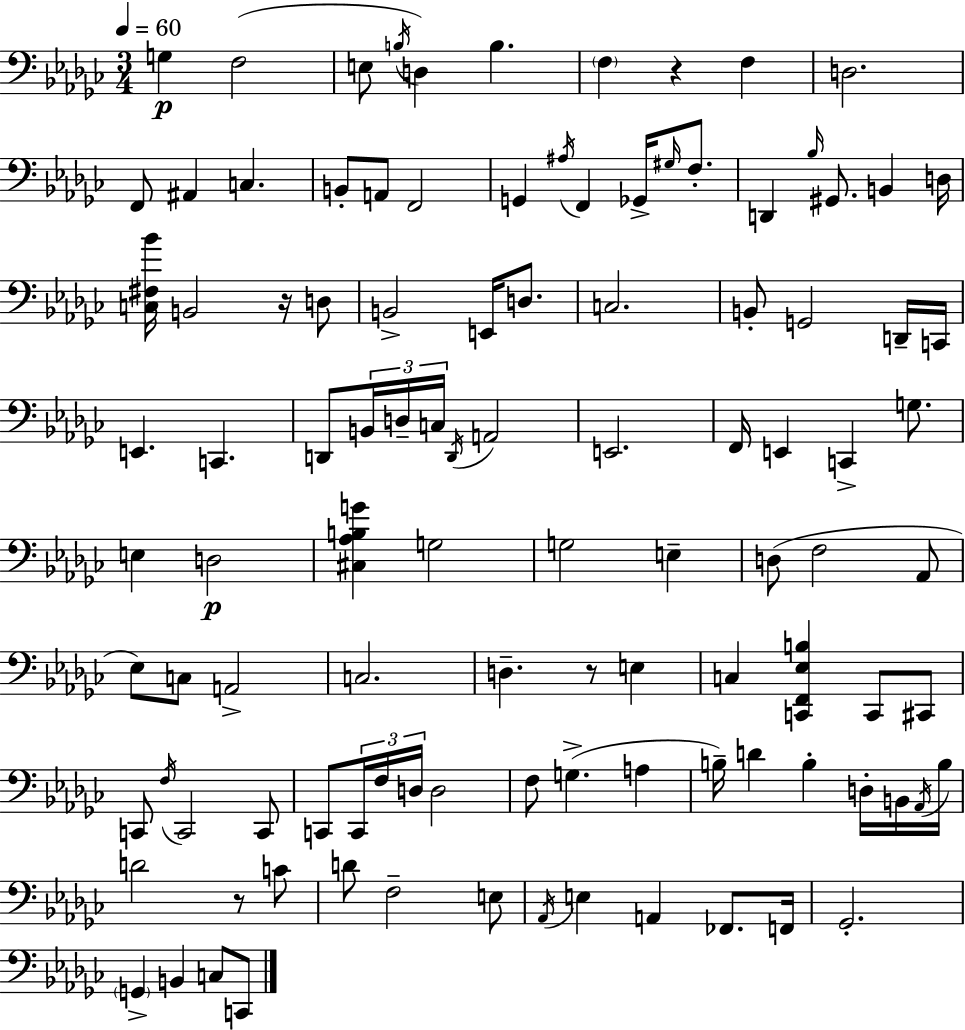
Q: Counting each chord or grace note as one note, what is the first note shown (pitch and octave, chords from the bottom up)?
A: G3